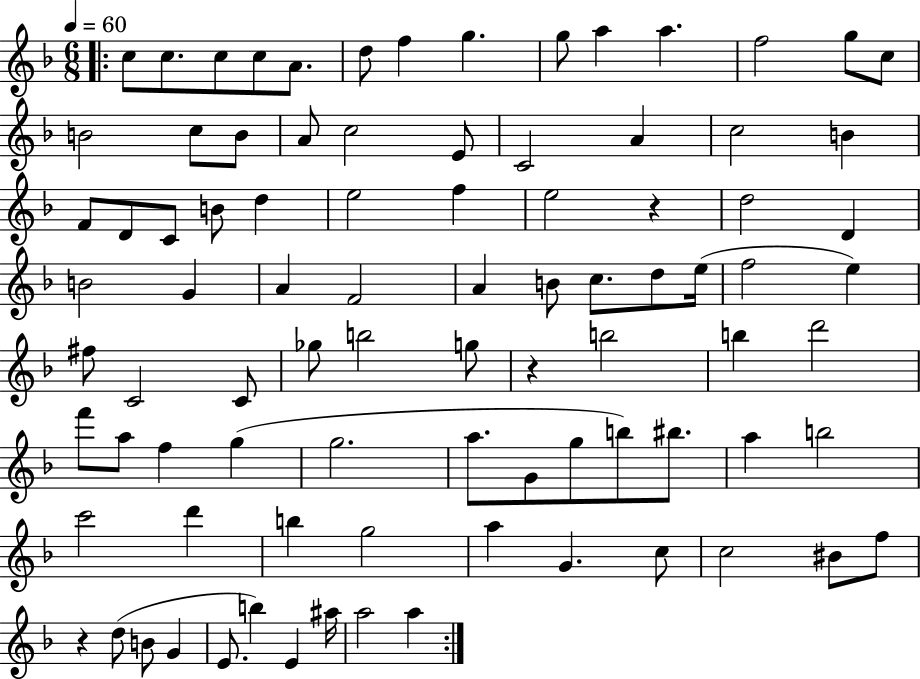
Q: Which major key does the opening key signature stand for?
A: F major